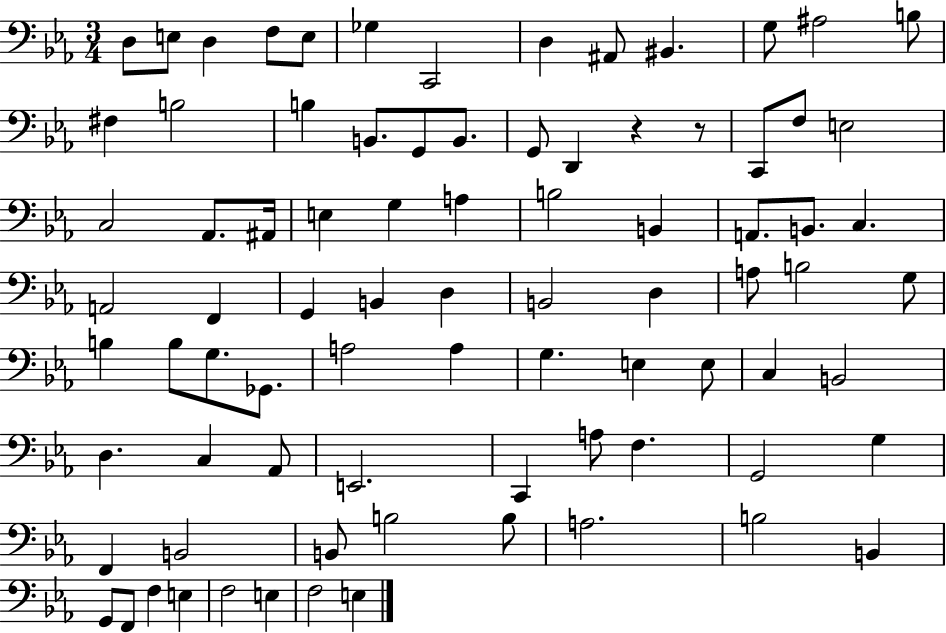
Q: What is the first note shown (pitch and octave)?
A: D3